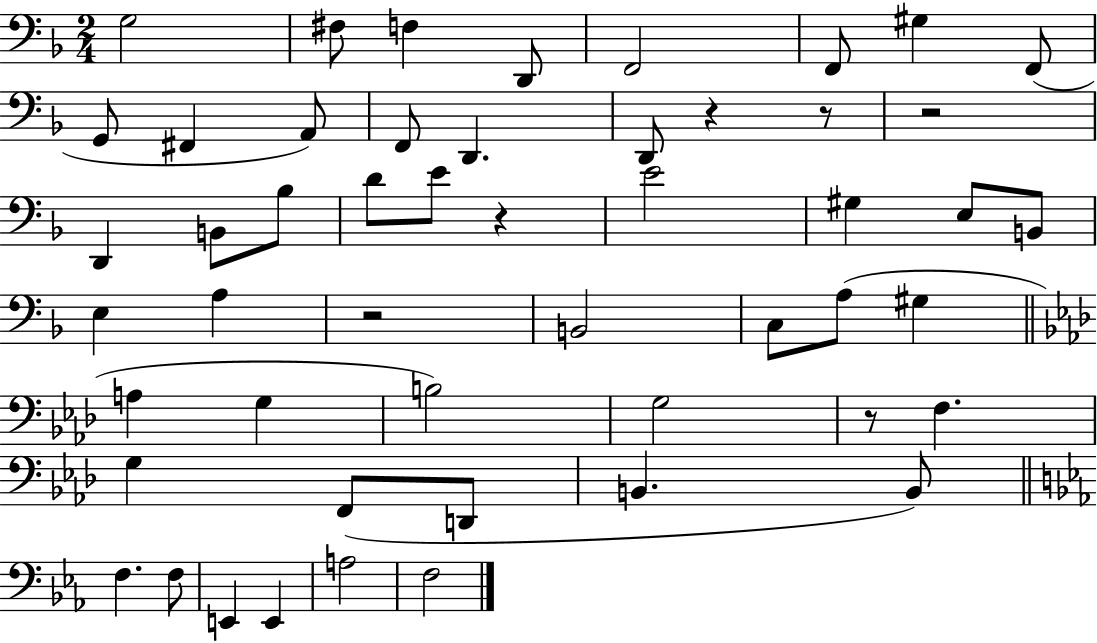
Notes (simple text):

G3/h F#3/e F3/q D2/e F2/h F2/e G#3/q F2/e G2/e F#2/q A2/e F2/e D2/q. D2/e R/q R/e R/h D2/q B2/e Bb3/e D4/e E4/e R/q E4/h G#3/q E3/e B2/e E3/q A3/q R/h B2/h C3/e A3/e G#3/q A3/q G3/q B3/h G3/h R/e F3/q. G3/q F2/e D2/e B2/q. B2/e F3/q. F3/e E2/q E2/q A3/h F3/h